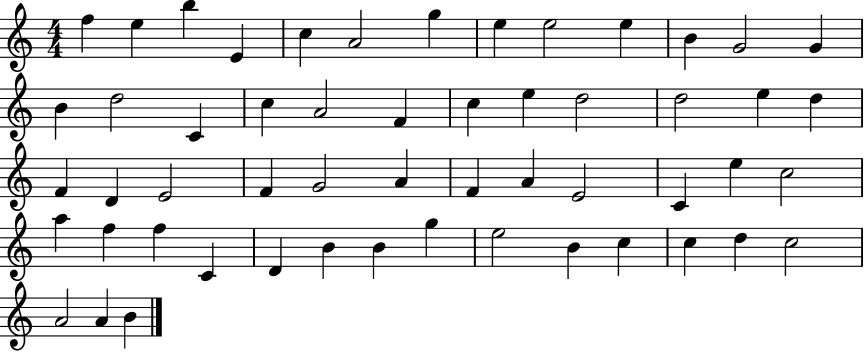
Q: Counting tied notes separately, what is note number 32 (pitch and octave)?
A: F4